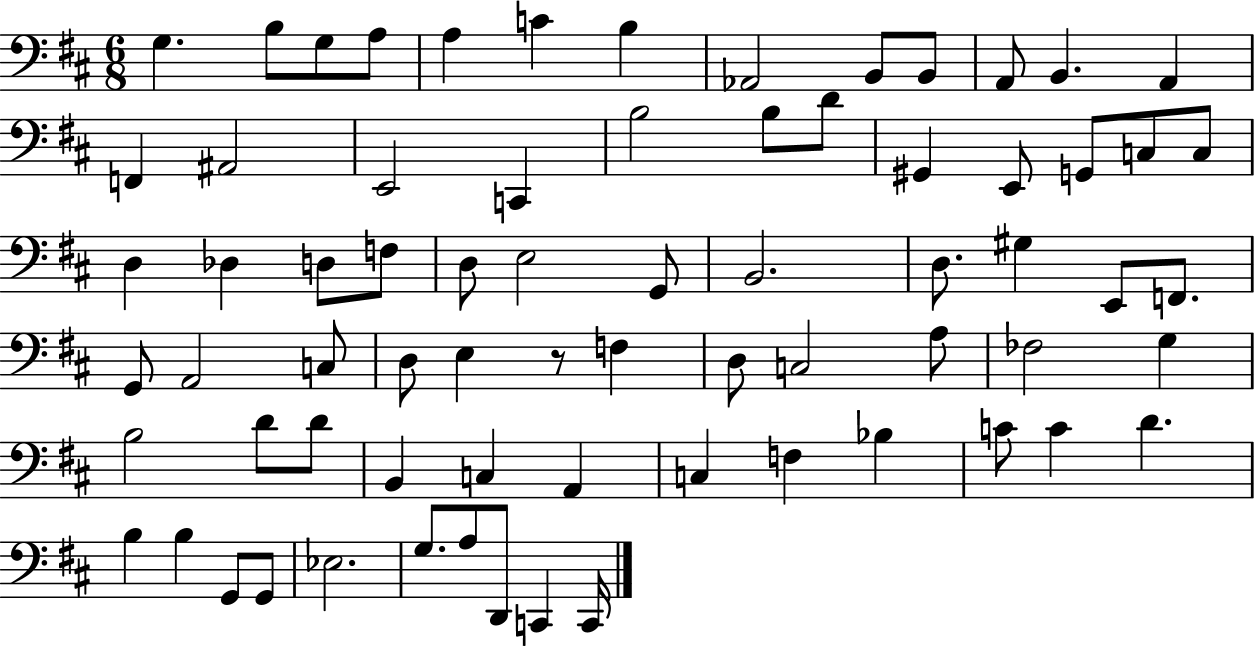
X:1
T:
M:6/8
L:1/8
K:D clef=bass
G,3 B, G, A, | A,2 =C2 B,2 | _A,,4 B,, B,, | A,, B,,3 A,,2 |
=F,,2 ^A,,4 | E,,4 =C,,2 | B,4 B, D | ^G,,2 E,, =G,, =C, =C, |
D,2 _D,2 =D, =F, | D, E,4 G,, | B,,6 | D,3/2 ^G,2 E,, =F,,3/2 |
G,, A,,4 =C, | D, E,2 z =F,2 | D, =C,4 A, | _F,4 G,2 |
B,4 D D | B,,2 =C,2 A,,2 | =C,2 =F,2 _B,2 | =C =C2 D3 |
B,2 B,2 G,, G,, | _E,6 | G,3/2 A, D,, =C,,2 =C,,/2 |]